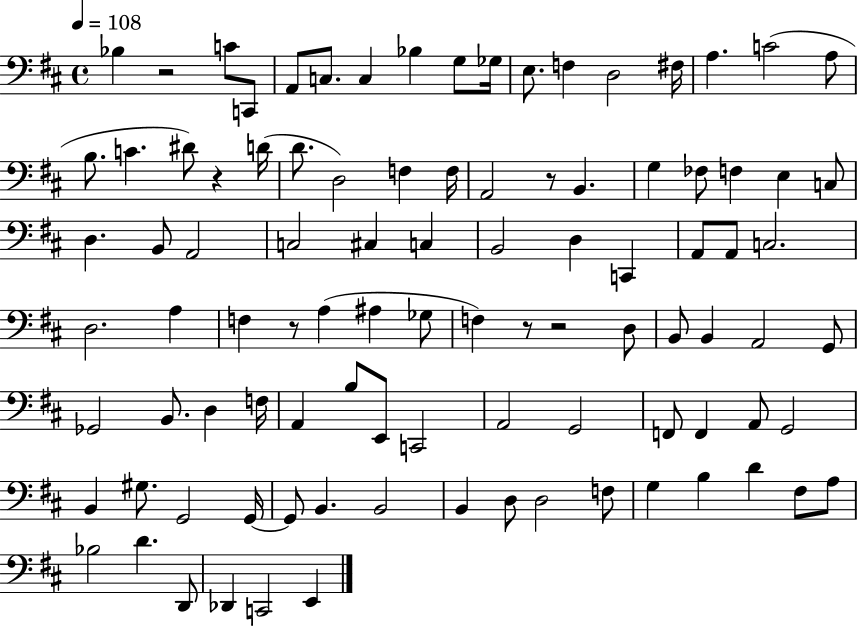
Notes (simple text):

Bb3/q R/h C4/e C2/e A2/e C3/e. C3/q Bb3/q G3/e Gb3/s E3/e. F3/q D3/h F#3/s A3/q. C4/h A3/e B3/e. C4/q. D#4/e R/q D4/s D4/e. D3/h F3/q F3/s A2/h R/e B2/q. G3/q Fb3/e F3/q E3/q C3/e D3/q. B2/e A2/h C3/h C#3/q C3/q B2/h D3/q C2/q A2/e A2/e C3/h. D3/h. A3/q F3/q R/e A3/q A#3/q Gb3/e F3/q R/e R/h D3/e B2/e B2/q A2/h G2/e Gb2/h B2/e. D3/q F3/s A2/q B3/e E2/e C2/h A2/h G2/h F2/e F2/q A2/e G2/h B2/q G#3/e. G2/h G2/s G2/e B2/q. B2/h B2/q D3/e D3/h F3/e G3/q B3/q D4/q F#3/e A3/e Bb3/h D4/q. D2/e Db2/q C2/h E2/q